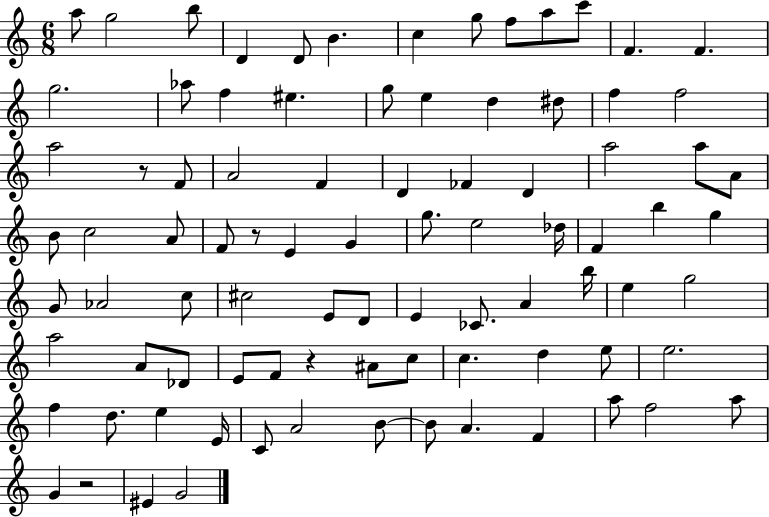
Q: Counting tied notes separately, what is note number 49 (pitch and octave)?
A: C#5